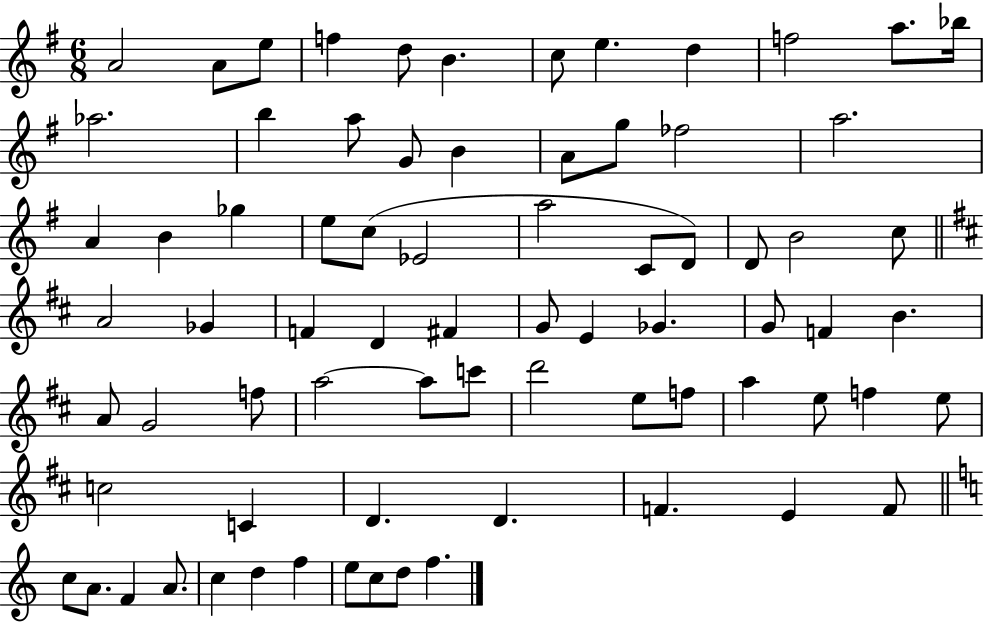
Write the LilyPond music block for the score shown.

{
  \clef treble
  \numericTimeSignature
  \time 6/8
  \key g \major
  a'2 a'8 e''8 | f''4 d''8 b'4. | c''8 e''4. d''4 | f''2 a''8. bes''16 | \break aes''2. | b''4 a''8 g'8 b'4 | a'8 g''8 fes''2 | a''2. | \break a'4 b'4 ges''4 | e''8 c''8( ees'2 | a''2 c'8 d'8) | d'8 b'2 c''8 | \break \bar "||" \break \key d \major a'2 ges'4 | f'4 d'4 fis'4 | g'8 e'4 ges'4. | g'8 f'4 b'4. | \break a'8 g'2 f''8 | a''2~ a''8 c'''8 | d'''2 e''8 f''8 | a''4 e''8 f''4 e''8 | \break c''2 c'4 | d'4. d'4. | f'4. e'4 f'8 | \bar "||" \break \key c \major c''8 a'8. f'4 a'8. | c''4 d''4 f''4 | e''8 c''8 d''8 f''4. | \bar "|."
}